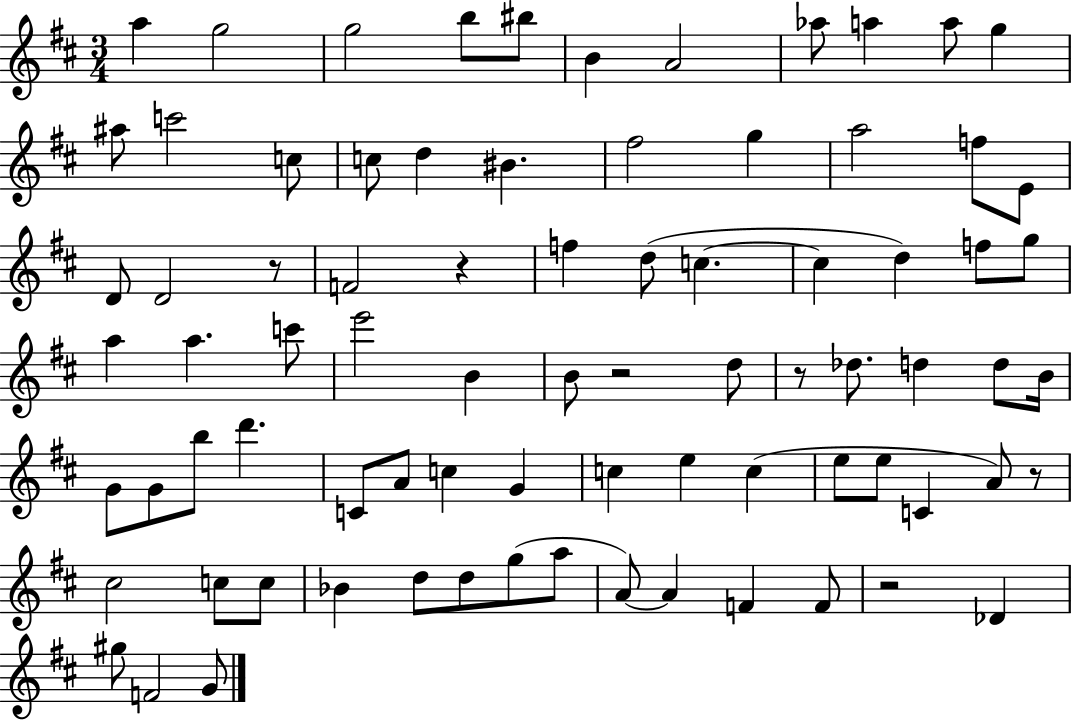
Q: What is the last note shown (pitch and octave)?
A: G4